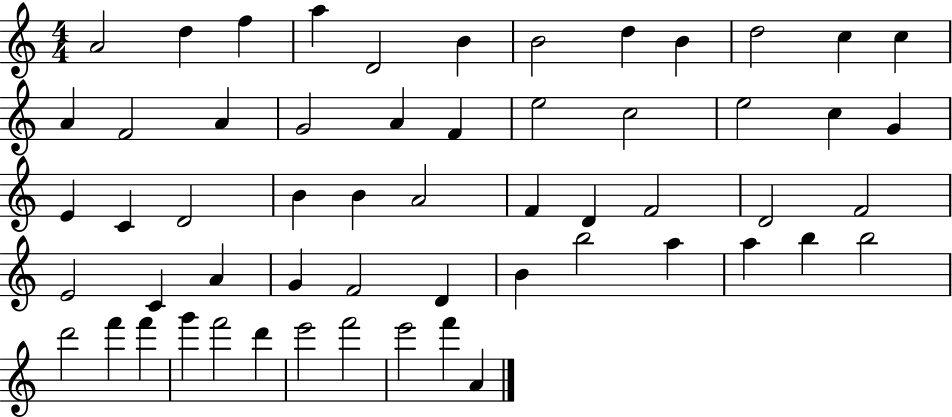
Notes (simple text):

A4/h D5/q F5/q A5/q D4/h B4/q B4/h D5/q B4/q D5/h C5/q C5/q A4/q F4/h A4/q G4/h A4/q F4/q E5/h C5/h E5/h C5/q G4/q E4/q C4/q D4/h B4/q B4/q A4/h F4/q D4/q F4/h D4/h F4/h E4/h C4/q A4/q G4/q F4/h D4/q B4/q B5/h A5/q A5/q B5/q B5/h D6/h F6/q F6/q G6/q F6/h D6/q E6/h F6/h E6/h F6/q A4/q